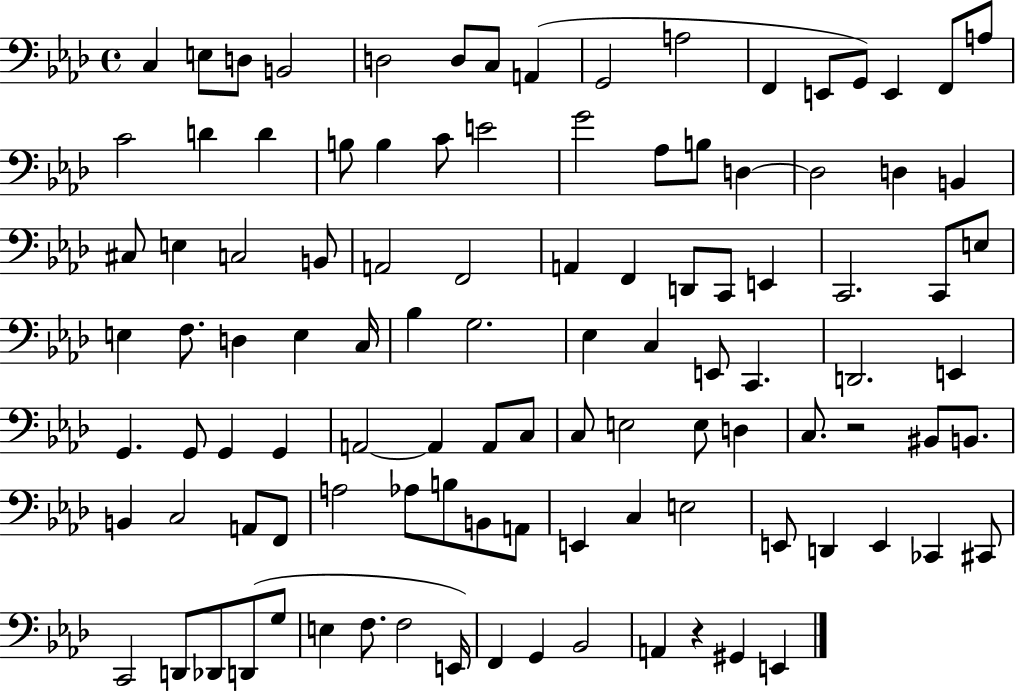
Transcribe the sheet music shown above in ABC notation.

X:1
T:
M:C
L:1/8
K:Ab clef=bass
C,2 =E, =D, =B,,4 | =D,4 =D, C, (=A,,2 | G,,4 =A,4 | F,,2 =E,, G,,) =E,,2 F,, =A, |
C4 =D2 =D2 | =B, =B,2 C =E4 | G4 A, =B, =D,2- | =D,4 =D,2 =B,,2 |
^C, =E,2 =C,4 =B,, | =A,,4 F,,4 | =A,,2 F,,2 =D,, C,, =E,,2 | C,,6 C,, =E, |
=E,2 F,3/2 =D,2 =E,2 C,/2 | B,2 G,6 | E,2 C,2 =E,, C,,3 | =D,,6 =E,,2 |
G,,3 G,, G,,2 G,,2 | =A,,4- =A,,2 =A,, C, | C, =E,4 =E, =D,2 | C,3/2 z4 ^B,, =B,,3/2 |
=B,,2 C,4 =A,, F,, | =A,4 _A, =B, =B,, =A,, | =E,,2 C,2 =E,4 | =E,, =D,,2 =E,,2 _C,,2 ^C,, |
C,,4 =D,, _D,, (=D,, G, | =E,2 F,3/2 F,4 =E,,/2) | F,,2 G,,2 B,,4 | =A,,2 z2 ^G,,2 =E,,2 |]